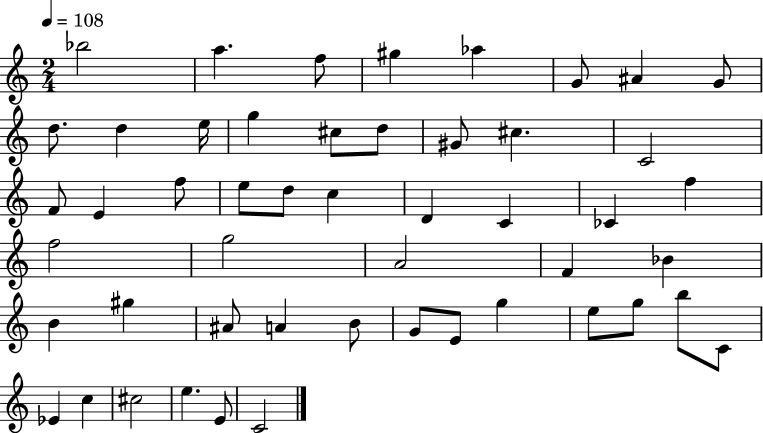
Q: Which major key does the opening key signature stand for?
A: C major